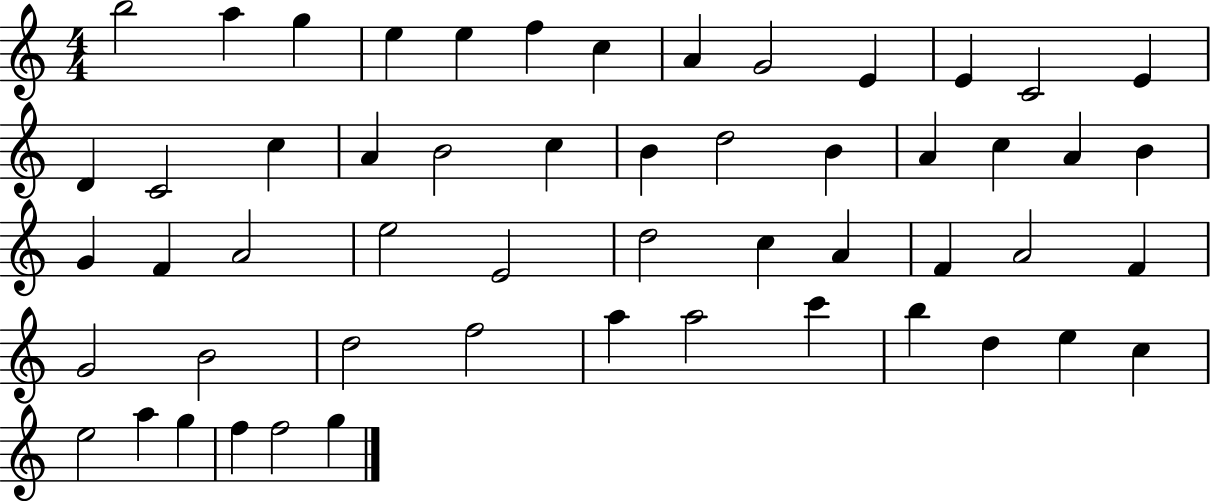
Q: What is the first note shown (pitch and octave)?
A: B5